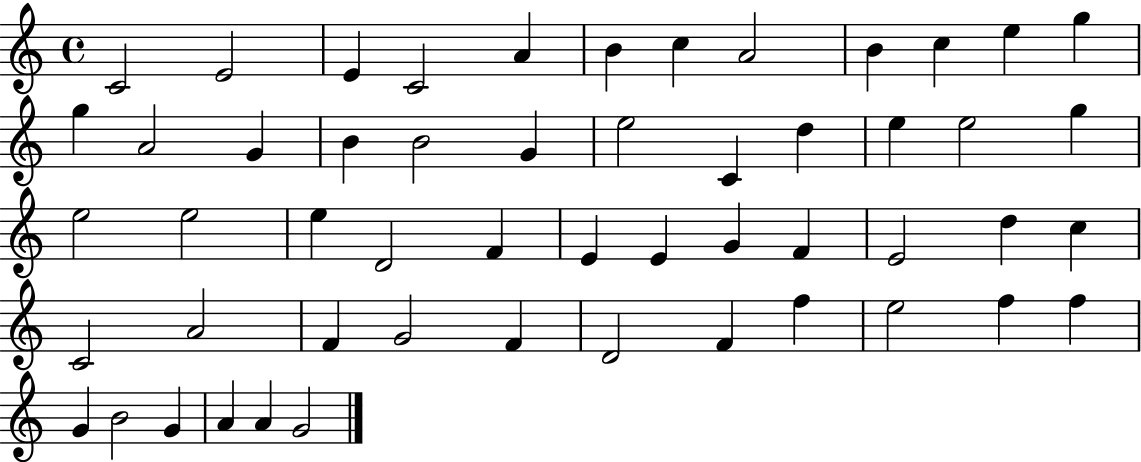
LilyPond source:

{
  \clef treble
  \time 4/4
  \defaultTimeSignature
  \key c \major
  c'2 e'2 | e'4 c'2 a'4 | b'4 c''4 a'2 | b'4 c''4 e''4 g''4 | \break g''4 a'2 g'4 | b'4 b'2 g'4 | e''2 c'4 d''4 | e''4 e''2 g''4 | \break e''2 e''2 | e''4 d'2 f'4 | e'4 e'4 g'4 f'4 | e'2 d''4 c''4 | \break c'2 a'2 | f'4 g'2 f'4 | d'2 f'4 f''4 | e''2 f''4 f''4 | \break g'4 b'2 g'4 | a'4 a'4 g'2 | \bar "|."
}